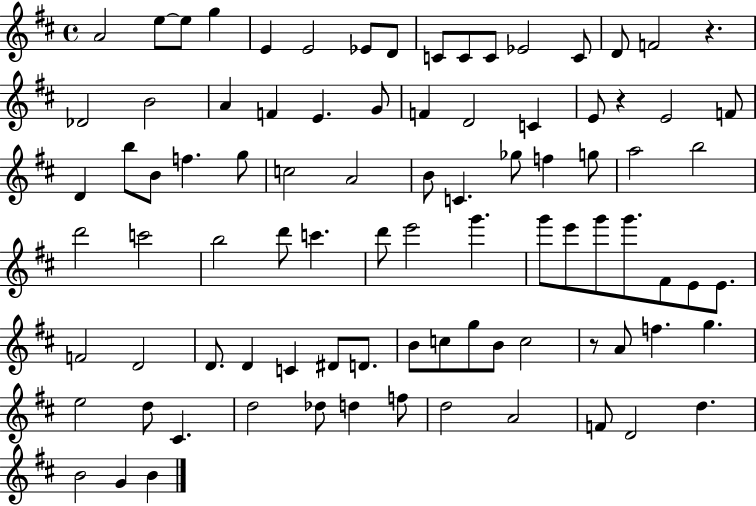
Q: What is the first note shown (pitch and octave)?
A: A4